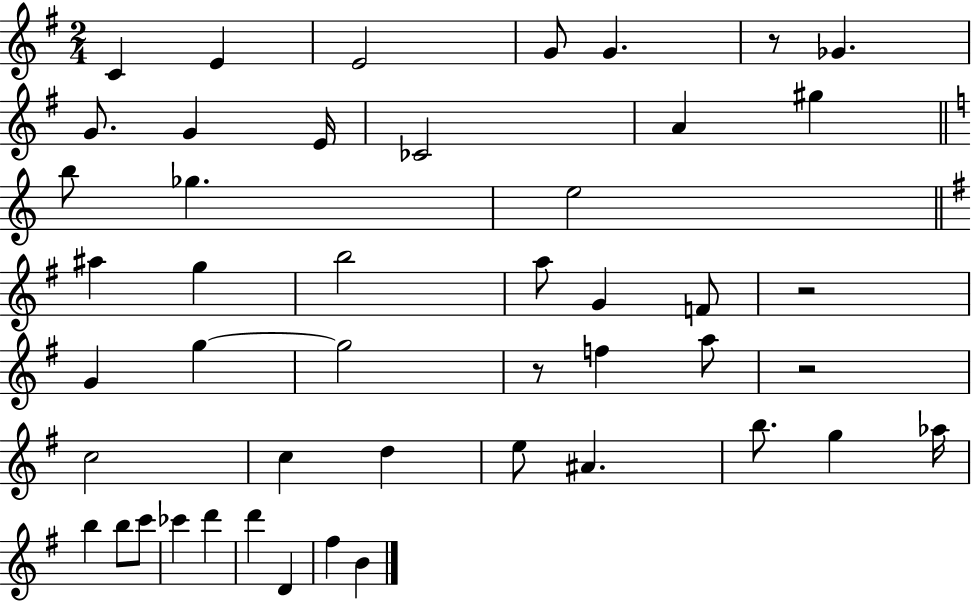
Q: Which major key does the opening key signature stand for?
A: G major